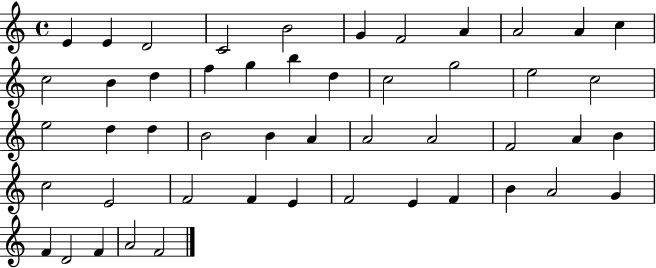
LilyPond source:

{
  \clef treble
  \time 4/4
  \defaultTimeSignature
  \key c \major
  e'4 e'4 d'2 | c'2 b'2 | g'4 f'2 a'4 | a'2 a'4 c''4 | \break c''2 b'4 d''4 | f''4 g''4 b''4 d''4 | c''2 g''2 | e''2 c''2 | \break e''2 d''4 d''4 | b'2 b'4 a'4 | a'2 a'2 | f'2 a'4 b'4 | \break c''2 e'2 | f'2 f'4 e'4 | f'2 e'4 f'4 | b'4 a'2 g'4 | \break f'4 d'2 f'4 | a'2 f'2 | \bar "|."
}